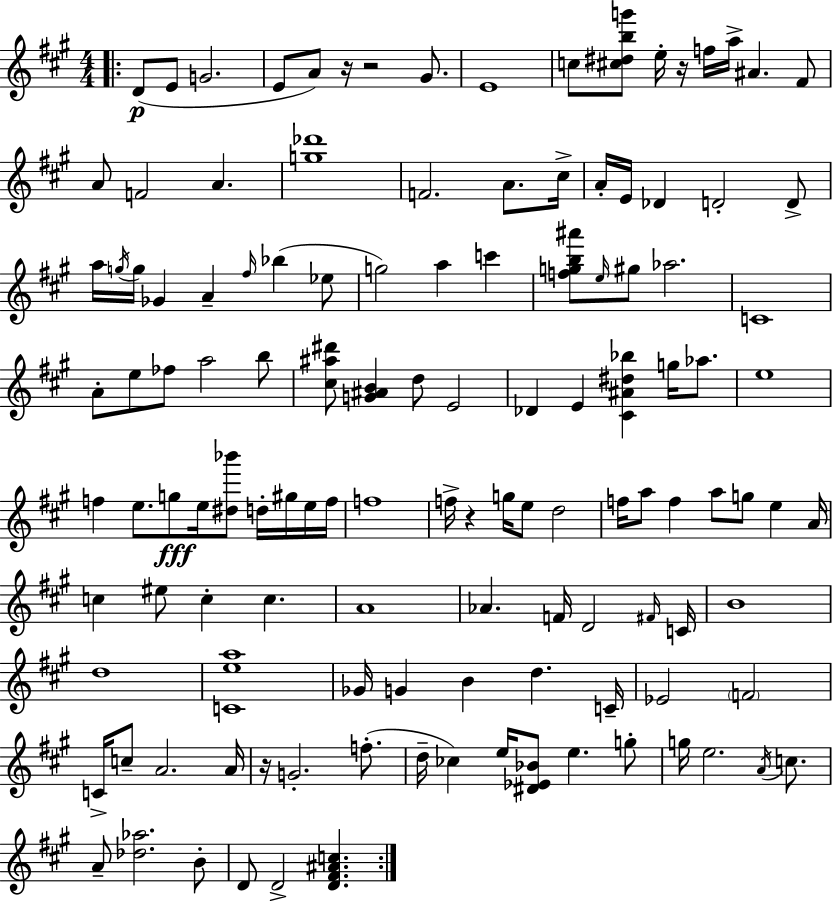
X:1
T:
M:4/4
L:1/8
K:A
|: (!p!D E =G6 | E A) z/2 z4 G3/2 | E8 | =c [^c^db=g'] .e/2 z/2 =f/2 !accent!a/2 ^A3 ^F |
A =F4 A3 | [=g_d']8 | =F6 A3/2 !accent!c/2 | .A/2 E/2 _D2 .=D4 !accent!=D |
a/2 {/=g/2} =g/2 _G2 !tenuto!A2 {f/2} (_b2 _e | =g4) a2 =c'2 | [=f=gb^a'] {e/2} ^g _a6 | =C8 |
.A e _f a4 b | [c^a^d'] [=G^AB]2 =d E4 | _D2 E2 [C^A^d_b]2 =g/2 _a3/2 | e8 |
=f2 e3/2 !fff!=g e/2 [^d_b'] .=d/2 ^g/2 e/2 =f/2 | =f8 | !accent!=f/2 z2 =g/2 e d4 | =f/2 a =f2 a =g e2 A/2 |
=c2 ^e .=c2 =c3 | A8 | _A3 =F/2 D4 {^F/2} =C/2 | B8 |
d8 | [=Cea]8 | _G/2 =G2 B2 d3 !tenuto!=C/2 | _E4 =F4 |
!accent!=C/2 !tenuto!=c A6 A/2 | z/2 .=G6 (.=f3/2 | !tenuto!d/2 _c2) e/2 [^D_E_B] =e3 .=g | =g/2 e6 {/A/2} =c3/2 |
!tenuto!A [_d_a]6 .B | D !accent!D4 [DF^A=c]3 :|